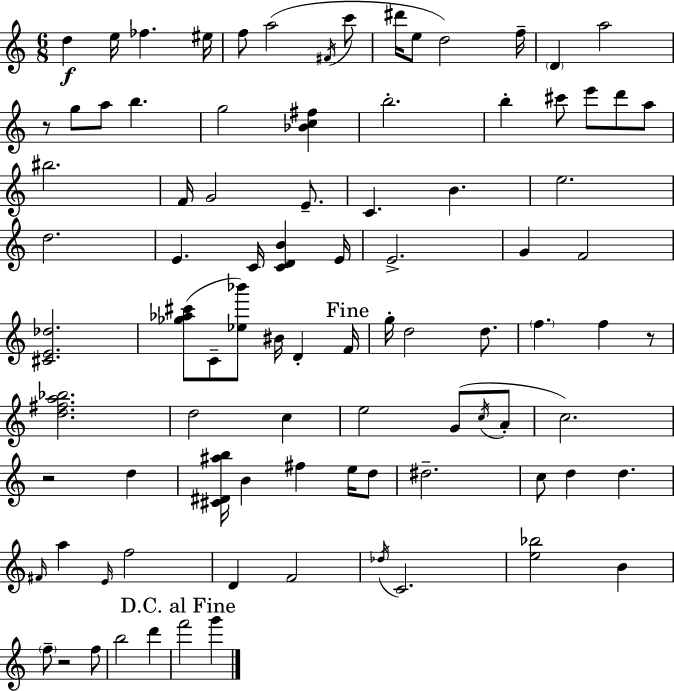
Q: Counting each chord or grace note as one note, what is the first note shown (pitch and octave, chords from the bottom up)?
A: D5